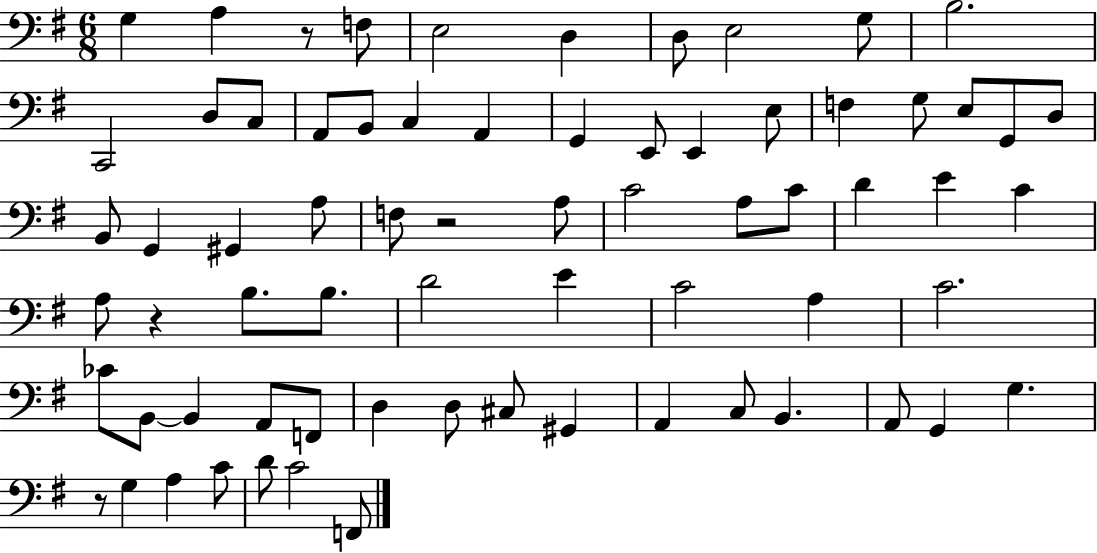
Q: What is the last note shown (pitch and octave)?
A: F2